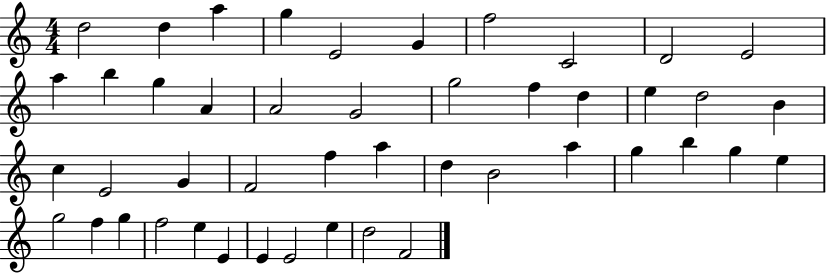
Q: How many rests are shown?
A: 0